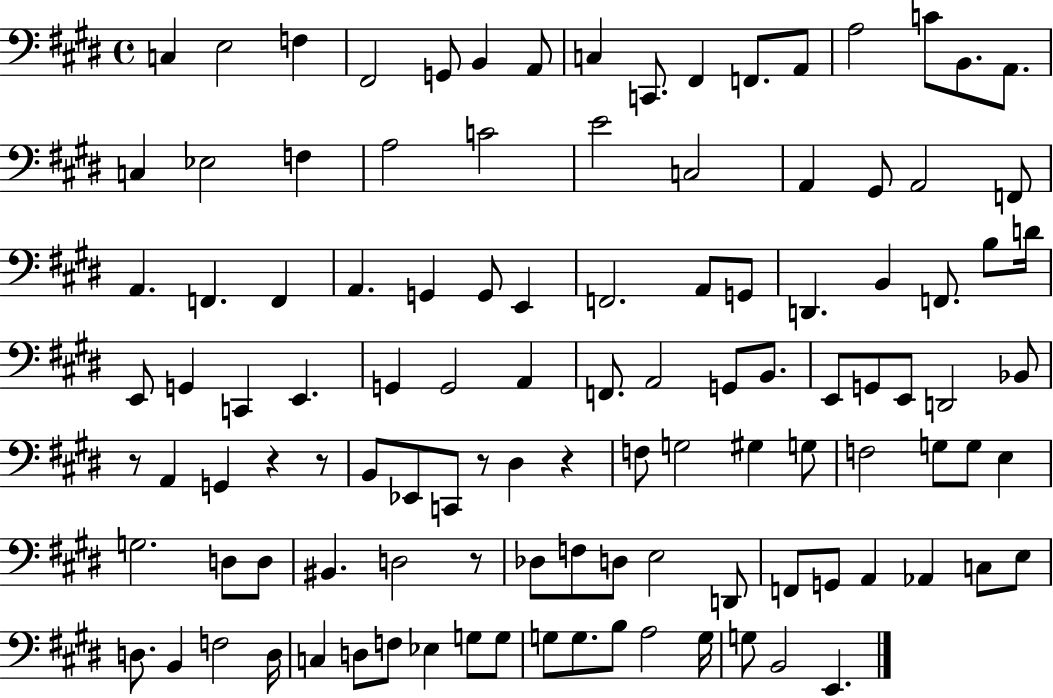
X:1
T:
M:C
L:1/8
K:E clef=bass
=C,2 E,4 =F,2 | F,,4 =G,, B,,2 A,, | =C,2 =C,,3/2 F,,2 =F,,3/2 A,, | A,4 =C B,,3/2 A,,3/2 |
=C,2 _E,4 =F,2 | A,4 =C4 | E4 =C,4 | A,,2 G,, A,,4 =F,, |
A,,3 =F,,3 =F,,2 | A,,3 =G,,2 =G,, E,,2 | =F,,6 A,, =G,, | =D,,3 B,,2 =F,,3/2 B, =D/2 |
E,, =G,,2 =C,,2 E,,3 | =G,,2 =G,,4 A,,2 | =F,,3/2 A,,4 =G,, B,,3/2 | E,, =G,, E,, =D,,4 _B,, |
z A,,2 =G,,2 z2 z | B,, _E,, =C,, z D,2 z2 | =F, =G,4 ^G,2 =G, | =F,4 =G, =G, E,2 |
=G,6 =D, =D, | ^B,,3 =D,4 z | _D, =F, =D, E,4 =D,, | =F,, =G,, A,,2 _A,,2 =C, E, |
=D,3/2 B,,2 =F,4 =D,/2 | =C,2 =D, =F, _E,2 =G, =G, | =G, =G,3/2 B, A,4 =G,/2 | =G, B,,4 E,,3 |]